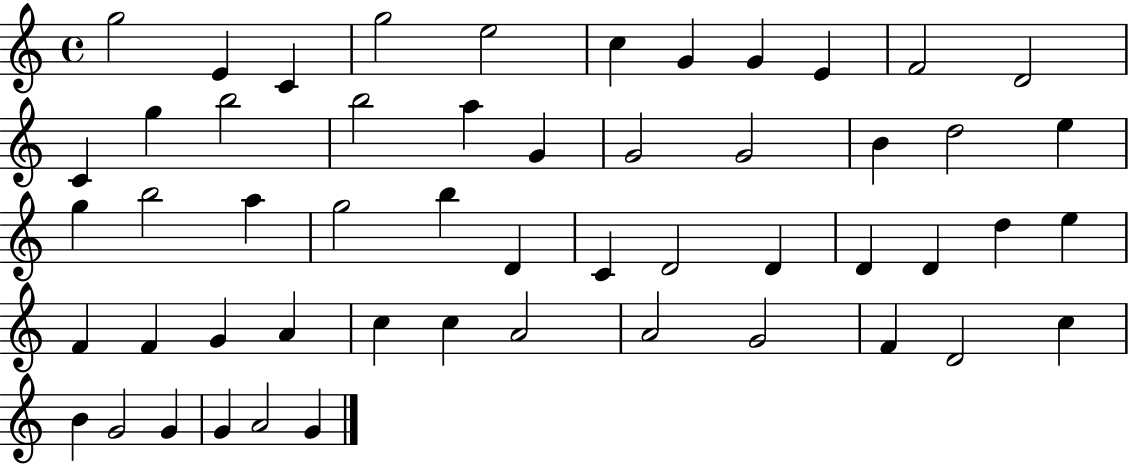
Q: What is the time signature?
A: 4/4